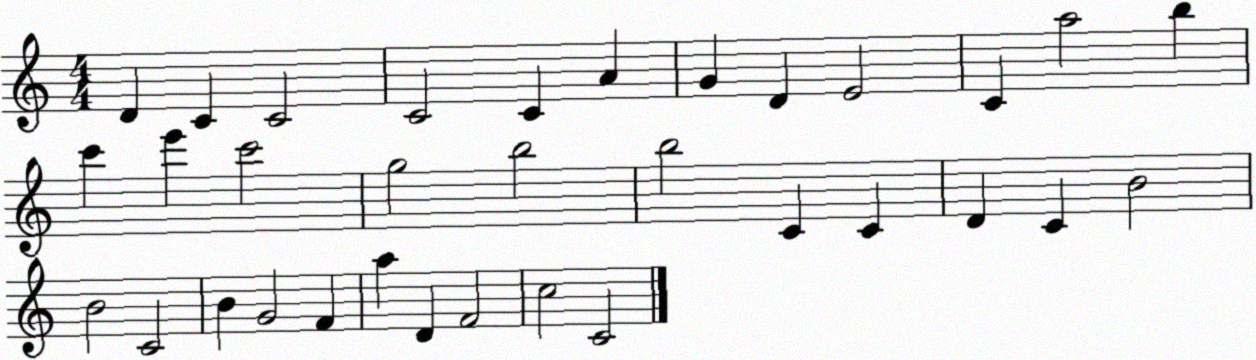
X:1
T:
M:4/4
L:1/8
K:C
D2 C2 C4 | C4 C2 A2 | G2 D2 E4 | C2 a4 b2 |
c'2 e'2 c'4 | g4 b4 | b4 C2 C2 | D2 C2 B4 |
B4 C4 | B2 G4 F2 | a2 D2 F4 | c4 C4 |]